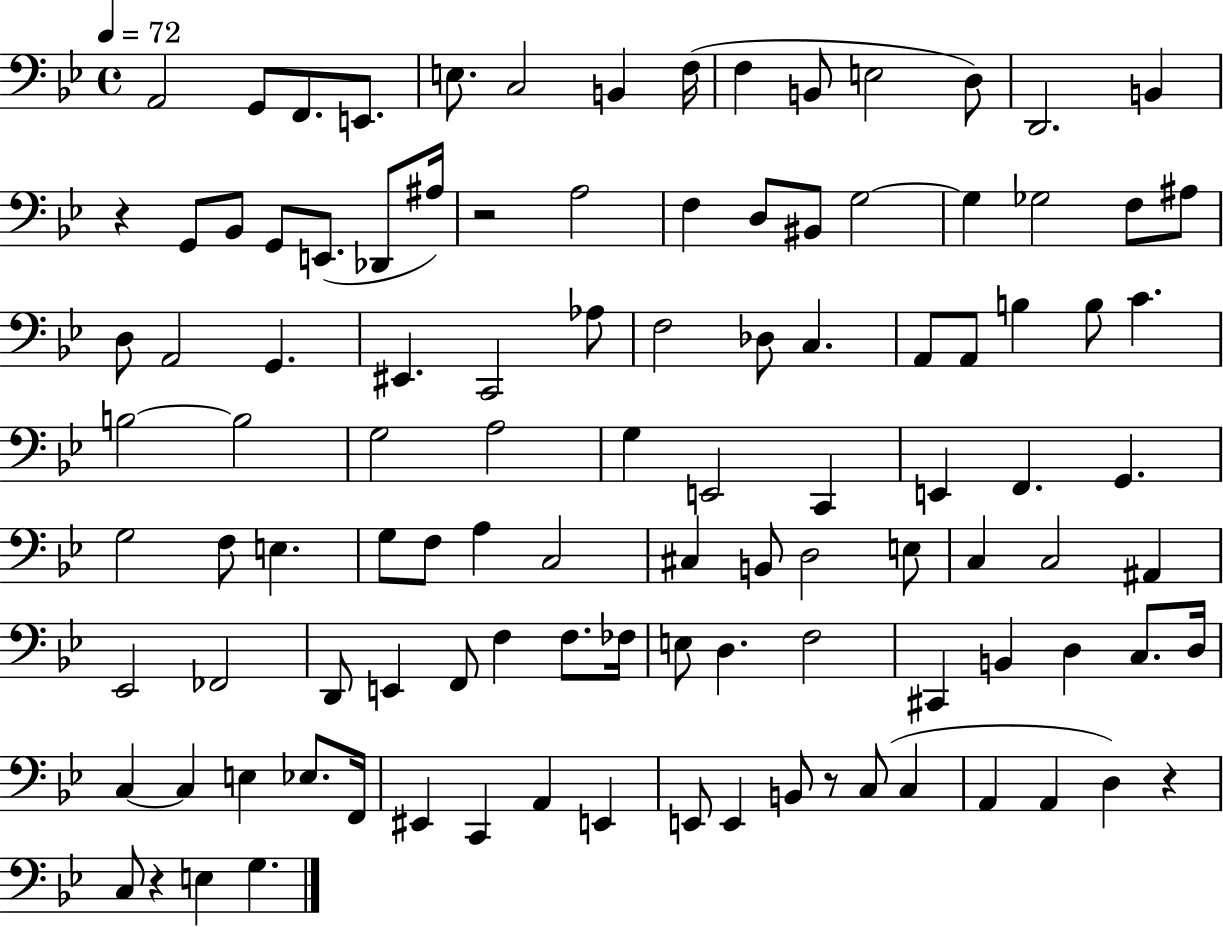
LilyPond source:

{
  \clef bass
  \time 4/4
  \defaultTimeSignature
  \key bes \major
  \tempo 4 = 72
  a,2 g,8 f,8. e,8. | e8. c2 b,4 f16( | f4 b,8 e2 d8) | d,2. b,4 | \break r4 g,8 bes,8 g,8 e,8.( des,8 ais16) | r2 a2 | f4 d8 bis,8 g2~ | g4 ges2 f8 ais8 | \break d8 a,2 g,4. | eis,4. c,2 aes8 | f2 des8 c4. | a,8 a,8 b4 b8 c'4. | \break b2~ b2 | g2 a2 | g4 e,2 c,4 | e,4 f,4. g,4. | \break g2 f8 e4. | g8 f8 a4 c2 | cis4 b,8 d2 e8 | c4 c2 ais,4 | \break ees,2 fes,2 | d,8 e,4 f,8 f4 f8. fes16 | e8 d4. f2 | cis,4 b,4 d4 c8. d16 | \break c4~ c4 e4 ees8. f,16 | eis,4 c,4 a,4 e,4 | e,8 e,4 b,8 r8 c8( c4 | a,4 a,4 d4) r4 | \break c8 r4 e4 g4. | \bar "|."
}